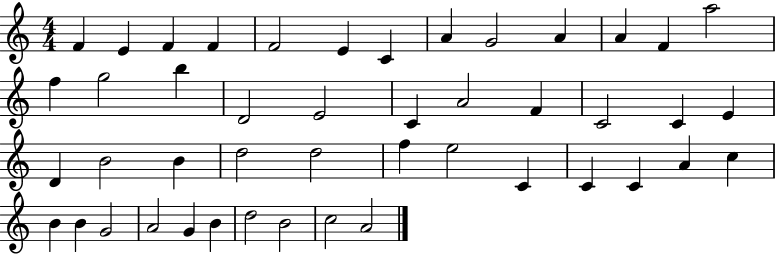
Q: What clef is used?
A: treble